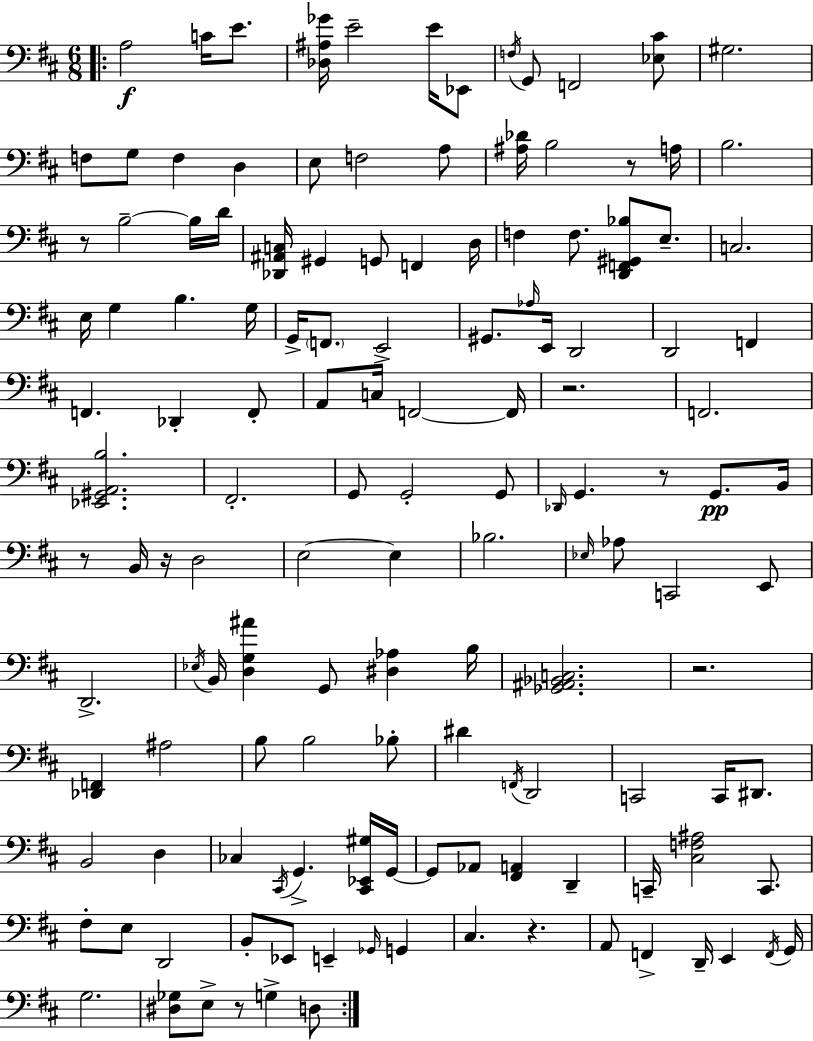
{
  \clef bass
  \numericTimeSignature
  \time 6/8
  \key d \major
  \repeat volta 2 { \bar ".|:" a2\f c'16 e'8. | <des ais ges'>16 e'2-- e'16 ees,8 | \acciaccatura { f16 } g,8 f,2 <ees cis'>8 | gis2. | \break f8 g8 f4 d4 | e8 f2 a8 | <ais des'>16 b2 r8 a16 | b2. | \break r8 b2--~ b16 d'16 | <des, ais, c>16 gis,4 g,8 f,4 d16 | f4 f8. <d, f, gis, bes>8 e8.-- | c2. | \break e16 g4 b4. g16 | g,16-> \parenthesize f,8. e,2-> | gis,8. \grace { aes16 } e,16 d,2 | d,2 f,4 | \break f,4. des,4-. f,8-. | a,8 c16 f,2~ f,16 | r2. | f,2. | \break <ees, gis, a, b>2. | fis,2.-. | g,8 g,2-. g,8 | \grace { des,16 } g,4. r8 g,8.\pp b,16 | \break r8 b,16 r16 d2 | e2~ e4 | bes2. | \grace { ees16 } aes8 c,2 e,8 | \break d,2.-> | \acciaccatura { ees16 } b,16 <d g ais'>4 g,8 <dis aes>4 b16 | <ges, ais, bes, c>2. | r2. | \break <des, f,>4 ais2 | b8 b2 bes8-. | dis'4 \acciaccatura { f,16 } d,2 | c,2 c,16 dis,8. | \break b,2 d4 | ces4 \acciaccatura { cis,16 } g,4.-> <cis, ees, gis>16 g,16~ | g,8 aes,8 <fis, a,>4 d,4-- | c,16-- <cis f ais>2 c,8. | \break fis8-. e8 d,2 | b,8-. ees,8 e,4-- \grace { ges,16 } g,4 | cis4. r4. | a,8 f,4-> d,16-- e,4 \acciaccatura { f,16 } g,16 | \break g2. | <dis ges>8 e8-> r8 g4-> d8 | }
}